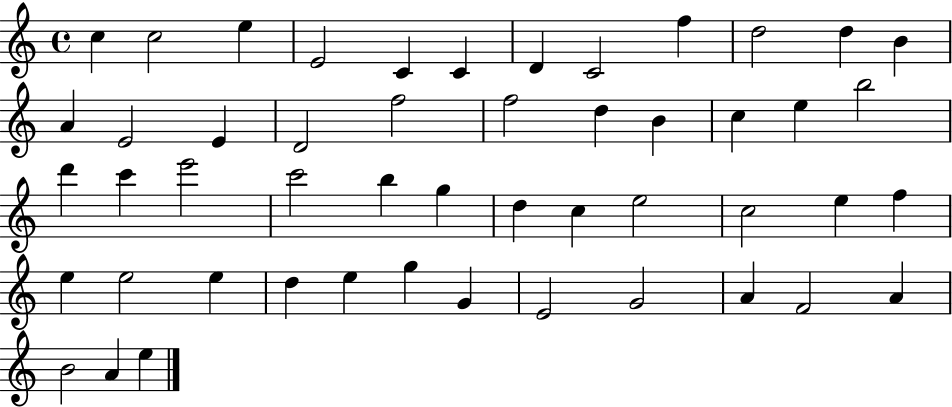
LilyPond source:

{
  \clef treble
  \time 4/4
  \defaultTimeSignature
  \key c \major
  c''4 c''2 e''4 | e'2 c'4 c'4 | d'4 c'2 f''4 | d''2 d''4 b'4 | \break a'4 e'2 e'4 | d'2 f''2 | f''2 d''4 b'4 | c''4 e''4 b''2 | \break d'''4 c'''4 e'''2 | c'''2 b''4 g''4 | d''4 c''4 e''2 | c''2 e''4 f''4 | \break e''4 e''2 e''4 | d''4 e''4 g''4 g'4 | e'2 g'2 | a'4 f'2 a'4 | \break b'2 a'4 e''4 | \bar "|."
}